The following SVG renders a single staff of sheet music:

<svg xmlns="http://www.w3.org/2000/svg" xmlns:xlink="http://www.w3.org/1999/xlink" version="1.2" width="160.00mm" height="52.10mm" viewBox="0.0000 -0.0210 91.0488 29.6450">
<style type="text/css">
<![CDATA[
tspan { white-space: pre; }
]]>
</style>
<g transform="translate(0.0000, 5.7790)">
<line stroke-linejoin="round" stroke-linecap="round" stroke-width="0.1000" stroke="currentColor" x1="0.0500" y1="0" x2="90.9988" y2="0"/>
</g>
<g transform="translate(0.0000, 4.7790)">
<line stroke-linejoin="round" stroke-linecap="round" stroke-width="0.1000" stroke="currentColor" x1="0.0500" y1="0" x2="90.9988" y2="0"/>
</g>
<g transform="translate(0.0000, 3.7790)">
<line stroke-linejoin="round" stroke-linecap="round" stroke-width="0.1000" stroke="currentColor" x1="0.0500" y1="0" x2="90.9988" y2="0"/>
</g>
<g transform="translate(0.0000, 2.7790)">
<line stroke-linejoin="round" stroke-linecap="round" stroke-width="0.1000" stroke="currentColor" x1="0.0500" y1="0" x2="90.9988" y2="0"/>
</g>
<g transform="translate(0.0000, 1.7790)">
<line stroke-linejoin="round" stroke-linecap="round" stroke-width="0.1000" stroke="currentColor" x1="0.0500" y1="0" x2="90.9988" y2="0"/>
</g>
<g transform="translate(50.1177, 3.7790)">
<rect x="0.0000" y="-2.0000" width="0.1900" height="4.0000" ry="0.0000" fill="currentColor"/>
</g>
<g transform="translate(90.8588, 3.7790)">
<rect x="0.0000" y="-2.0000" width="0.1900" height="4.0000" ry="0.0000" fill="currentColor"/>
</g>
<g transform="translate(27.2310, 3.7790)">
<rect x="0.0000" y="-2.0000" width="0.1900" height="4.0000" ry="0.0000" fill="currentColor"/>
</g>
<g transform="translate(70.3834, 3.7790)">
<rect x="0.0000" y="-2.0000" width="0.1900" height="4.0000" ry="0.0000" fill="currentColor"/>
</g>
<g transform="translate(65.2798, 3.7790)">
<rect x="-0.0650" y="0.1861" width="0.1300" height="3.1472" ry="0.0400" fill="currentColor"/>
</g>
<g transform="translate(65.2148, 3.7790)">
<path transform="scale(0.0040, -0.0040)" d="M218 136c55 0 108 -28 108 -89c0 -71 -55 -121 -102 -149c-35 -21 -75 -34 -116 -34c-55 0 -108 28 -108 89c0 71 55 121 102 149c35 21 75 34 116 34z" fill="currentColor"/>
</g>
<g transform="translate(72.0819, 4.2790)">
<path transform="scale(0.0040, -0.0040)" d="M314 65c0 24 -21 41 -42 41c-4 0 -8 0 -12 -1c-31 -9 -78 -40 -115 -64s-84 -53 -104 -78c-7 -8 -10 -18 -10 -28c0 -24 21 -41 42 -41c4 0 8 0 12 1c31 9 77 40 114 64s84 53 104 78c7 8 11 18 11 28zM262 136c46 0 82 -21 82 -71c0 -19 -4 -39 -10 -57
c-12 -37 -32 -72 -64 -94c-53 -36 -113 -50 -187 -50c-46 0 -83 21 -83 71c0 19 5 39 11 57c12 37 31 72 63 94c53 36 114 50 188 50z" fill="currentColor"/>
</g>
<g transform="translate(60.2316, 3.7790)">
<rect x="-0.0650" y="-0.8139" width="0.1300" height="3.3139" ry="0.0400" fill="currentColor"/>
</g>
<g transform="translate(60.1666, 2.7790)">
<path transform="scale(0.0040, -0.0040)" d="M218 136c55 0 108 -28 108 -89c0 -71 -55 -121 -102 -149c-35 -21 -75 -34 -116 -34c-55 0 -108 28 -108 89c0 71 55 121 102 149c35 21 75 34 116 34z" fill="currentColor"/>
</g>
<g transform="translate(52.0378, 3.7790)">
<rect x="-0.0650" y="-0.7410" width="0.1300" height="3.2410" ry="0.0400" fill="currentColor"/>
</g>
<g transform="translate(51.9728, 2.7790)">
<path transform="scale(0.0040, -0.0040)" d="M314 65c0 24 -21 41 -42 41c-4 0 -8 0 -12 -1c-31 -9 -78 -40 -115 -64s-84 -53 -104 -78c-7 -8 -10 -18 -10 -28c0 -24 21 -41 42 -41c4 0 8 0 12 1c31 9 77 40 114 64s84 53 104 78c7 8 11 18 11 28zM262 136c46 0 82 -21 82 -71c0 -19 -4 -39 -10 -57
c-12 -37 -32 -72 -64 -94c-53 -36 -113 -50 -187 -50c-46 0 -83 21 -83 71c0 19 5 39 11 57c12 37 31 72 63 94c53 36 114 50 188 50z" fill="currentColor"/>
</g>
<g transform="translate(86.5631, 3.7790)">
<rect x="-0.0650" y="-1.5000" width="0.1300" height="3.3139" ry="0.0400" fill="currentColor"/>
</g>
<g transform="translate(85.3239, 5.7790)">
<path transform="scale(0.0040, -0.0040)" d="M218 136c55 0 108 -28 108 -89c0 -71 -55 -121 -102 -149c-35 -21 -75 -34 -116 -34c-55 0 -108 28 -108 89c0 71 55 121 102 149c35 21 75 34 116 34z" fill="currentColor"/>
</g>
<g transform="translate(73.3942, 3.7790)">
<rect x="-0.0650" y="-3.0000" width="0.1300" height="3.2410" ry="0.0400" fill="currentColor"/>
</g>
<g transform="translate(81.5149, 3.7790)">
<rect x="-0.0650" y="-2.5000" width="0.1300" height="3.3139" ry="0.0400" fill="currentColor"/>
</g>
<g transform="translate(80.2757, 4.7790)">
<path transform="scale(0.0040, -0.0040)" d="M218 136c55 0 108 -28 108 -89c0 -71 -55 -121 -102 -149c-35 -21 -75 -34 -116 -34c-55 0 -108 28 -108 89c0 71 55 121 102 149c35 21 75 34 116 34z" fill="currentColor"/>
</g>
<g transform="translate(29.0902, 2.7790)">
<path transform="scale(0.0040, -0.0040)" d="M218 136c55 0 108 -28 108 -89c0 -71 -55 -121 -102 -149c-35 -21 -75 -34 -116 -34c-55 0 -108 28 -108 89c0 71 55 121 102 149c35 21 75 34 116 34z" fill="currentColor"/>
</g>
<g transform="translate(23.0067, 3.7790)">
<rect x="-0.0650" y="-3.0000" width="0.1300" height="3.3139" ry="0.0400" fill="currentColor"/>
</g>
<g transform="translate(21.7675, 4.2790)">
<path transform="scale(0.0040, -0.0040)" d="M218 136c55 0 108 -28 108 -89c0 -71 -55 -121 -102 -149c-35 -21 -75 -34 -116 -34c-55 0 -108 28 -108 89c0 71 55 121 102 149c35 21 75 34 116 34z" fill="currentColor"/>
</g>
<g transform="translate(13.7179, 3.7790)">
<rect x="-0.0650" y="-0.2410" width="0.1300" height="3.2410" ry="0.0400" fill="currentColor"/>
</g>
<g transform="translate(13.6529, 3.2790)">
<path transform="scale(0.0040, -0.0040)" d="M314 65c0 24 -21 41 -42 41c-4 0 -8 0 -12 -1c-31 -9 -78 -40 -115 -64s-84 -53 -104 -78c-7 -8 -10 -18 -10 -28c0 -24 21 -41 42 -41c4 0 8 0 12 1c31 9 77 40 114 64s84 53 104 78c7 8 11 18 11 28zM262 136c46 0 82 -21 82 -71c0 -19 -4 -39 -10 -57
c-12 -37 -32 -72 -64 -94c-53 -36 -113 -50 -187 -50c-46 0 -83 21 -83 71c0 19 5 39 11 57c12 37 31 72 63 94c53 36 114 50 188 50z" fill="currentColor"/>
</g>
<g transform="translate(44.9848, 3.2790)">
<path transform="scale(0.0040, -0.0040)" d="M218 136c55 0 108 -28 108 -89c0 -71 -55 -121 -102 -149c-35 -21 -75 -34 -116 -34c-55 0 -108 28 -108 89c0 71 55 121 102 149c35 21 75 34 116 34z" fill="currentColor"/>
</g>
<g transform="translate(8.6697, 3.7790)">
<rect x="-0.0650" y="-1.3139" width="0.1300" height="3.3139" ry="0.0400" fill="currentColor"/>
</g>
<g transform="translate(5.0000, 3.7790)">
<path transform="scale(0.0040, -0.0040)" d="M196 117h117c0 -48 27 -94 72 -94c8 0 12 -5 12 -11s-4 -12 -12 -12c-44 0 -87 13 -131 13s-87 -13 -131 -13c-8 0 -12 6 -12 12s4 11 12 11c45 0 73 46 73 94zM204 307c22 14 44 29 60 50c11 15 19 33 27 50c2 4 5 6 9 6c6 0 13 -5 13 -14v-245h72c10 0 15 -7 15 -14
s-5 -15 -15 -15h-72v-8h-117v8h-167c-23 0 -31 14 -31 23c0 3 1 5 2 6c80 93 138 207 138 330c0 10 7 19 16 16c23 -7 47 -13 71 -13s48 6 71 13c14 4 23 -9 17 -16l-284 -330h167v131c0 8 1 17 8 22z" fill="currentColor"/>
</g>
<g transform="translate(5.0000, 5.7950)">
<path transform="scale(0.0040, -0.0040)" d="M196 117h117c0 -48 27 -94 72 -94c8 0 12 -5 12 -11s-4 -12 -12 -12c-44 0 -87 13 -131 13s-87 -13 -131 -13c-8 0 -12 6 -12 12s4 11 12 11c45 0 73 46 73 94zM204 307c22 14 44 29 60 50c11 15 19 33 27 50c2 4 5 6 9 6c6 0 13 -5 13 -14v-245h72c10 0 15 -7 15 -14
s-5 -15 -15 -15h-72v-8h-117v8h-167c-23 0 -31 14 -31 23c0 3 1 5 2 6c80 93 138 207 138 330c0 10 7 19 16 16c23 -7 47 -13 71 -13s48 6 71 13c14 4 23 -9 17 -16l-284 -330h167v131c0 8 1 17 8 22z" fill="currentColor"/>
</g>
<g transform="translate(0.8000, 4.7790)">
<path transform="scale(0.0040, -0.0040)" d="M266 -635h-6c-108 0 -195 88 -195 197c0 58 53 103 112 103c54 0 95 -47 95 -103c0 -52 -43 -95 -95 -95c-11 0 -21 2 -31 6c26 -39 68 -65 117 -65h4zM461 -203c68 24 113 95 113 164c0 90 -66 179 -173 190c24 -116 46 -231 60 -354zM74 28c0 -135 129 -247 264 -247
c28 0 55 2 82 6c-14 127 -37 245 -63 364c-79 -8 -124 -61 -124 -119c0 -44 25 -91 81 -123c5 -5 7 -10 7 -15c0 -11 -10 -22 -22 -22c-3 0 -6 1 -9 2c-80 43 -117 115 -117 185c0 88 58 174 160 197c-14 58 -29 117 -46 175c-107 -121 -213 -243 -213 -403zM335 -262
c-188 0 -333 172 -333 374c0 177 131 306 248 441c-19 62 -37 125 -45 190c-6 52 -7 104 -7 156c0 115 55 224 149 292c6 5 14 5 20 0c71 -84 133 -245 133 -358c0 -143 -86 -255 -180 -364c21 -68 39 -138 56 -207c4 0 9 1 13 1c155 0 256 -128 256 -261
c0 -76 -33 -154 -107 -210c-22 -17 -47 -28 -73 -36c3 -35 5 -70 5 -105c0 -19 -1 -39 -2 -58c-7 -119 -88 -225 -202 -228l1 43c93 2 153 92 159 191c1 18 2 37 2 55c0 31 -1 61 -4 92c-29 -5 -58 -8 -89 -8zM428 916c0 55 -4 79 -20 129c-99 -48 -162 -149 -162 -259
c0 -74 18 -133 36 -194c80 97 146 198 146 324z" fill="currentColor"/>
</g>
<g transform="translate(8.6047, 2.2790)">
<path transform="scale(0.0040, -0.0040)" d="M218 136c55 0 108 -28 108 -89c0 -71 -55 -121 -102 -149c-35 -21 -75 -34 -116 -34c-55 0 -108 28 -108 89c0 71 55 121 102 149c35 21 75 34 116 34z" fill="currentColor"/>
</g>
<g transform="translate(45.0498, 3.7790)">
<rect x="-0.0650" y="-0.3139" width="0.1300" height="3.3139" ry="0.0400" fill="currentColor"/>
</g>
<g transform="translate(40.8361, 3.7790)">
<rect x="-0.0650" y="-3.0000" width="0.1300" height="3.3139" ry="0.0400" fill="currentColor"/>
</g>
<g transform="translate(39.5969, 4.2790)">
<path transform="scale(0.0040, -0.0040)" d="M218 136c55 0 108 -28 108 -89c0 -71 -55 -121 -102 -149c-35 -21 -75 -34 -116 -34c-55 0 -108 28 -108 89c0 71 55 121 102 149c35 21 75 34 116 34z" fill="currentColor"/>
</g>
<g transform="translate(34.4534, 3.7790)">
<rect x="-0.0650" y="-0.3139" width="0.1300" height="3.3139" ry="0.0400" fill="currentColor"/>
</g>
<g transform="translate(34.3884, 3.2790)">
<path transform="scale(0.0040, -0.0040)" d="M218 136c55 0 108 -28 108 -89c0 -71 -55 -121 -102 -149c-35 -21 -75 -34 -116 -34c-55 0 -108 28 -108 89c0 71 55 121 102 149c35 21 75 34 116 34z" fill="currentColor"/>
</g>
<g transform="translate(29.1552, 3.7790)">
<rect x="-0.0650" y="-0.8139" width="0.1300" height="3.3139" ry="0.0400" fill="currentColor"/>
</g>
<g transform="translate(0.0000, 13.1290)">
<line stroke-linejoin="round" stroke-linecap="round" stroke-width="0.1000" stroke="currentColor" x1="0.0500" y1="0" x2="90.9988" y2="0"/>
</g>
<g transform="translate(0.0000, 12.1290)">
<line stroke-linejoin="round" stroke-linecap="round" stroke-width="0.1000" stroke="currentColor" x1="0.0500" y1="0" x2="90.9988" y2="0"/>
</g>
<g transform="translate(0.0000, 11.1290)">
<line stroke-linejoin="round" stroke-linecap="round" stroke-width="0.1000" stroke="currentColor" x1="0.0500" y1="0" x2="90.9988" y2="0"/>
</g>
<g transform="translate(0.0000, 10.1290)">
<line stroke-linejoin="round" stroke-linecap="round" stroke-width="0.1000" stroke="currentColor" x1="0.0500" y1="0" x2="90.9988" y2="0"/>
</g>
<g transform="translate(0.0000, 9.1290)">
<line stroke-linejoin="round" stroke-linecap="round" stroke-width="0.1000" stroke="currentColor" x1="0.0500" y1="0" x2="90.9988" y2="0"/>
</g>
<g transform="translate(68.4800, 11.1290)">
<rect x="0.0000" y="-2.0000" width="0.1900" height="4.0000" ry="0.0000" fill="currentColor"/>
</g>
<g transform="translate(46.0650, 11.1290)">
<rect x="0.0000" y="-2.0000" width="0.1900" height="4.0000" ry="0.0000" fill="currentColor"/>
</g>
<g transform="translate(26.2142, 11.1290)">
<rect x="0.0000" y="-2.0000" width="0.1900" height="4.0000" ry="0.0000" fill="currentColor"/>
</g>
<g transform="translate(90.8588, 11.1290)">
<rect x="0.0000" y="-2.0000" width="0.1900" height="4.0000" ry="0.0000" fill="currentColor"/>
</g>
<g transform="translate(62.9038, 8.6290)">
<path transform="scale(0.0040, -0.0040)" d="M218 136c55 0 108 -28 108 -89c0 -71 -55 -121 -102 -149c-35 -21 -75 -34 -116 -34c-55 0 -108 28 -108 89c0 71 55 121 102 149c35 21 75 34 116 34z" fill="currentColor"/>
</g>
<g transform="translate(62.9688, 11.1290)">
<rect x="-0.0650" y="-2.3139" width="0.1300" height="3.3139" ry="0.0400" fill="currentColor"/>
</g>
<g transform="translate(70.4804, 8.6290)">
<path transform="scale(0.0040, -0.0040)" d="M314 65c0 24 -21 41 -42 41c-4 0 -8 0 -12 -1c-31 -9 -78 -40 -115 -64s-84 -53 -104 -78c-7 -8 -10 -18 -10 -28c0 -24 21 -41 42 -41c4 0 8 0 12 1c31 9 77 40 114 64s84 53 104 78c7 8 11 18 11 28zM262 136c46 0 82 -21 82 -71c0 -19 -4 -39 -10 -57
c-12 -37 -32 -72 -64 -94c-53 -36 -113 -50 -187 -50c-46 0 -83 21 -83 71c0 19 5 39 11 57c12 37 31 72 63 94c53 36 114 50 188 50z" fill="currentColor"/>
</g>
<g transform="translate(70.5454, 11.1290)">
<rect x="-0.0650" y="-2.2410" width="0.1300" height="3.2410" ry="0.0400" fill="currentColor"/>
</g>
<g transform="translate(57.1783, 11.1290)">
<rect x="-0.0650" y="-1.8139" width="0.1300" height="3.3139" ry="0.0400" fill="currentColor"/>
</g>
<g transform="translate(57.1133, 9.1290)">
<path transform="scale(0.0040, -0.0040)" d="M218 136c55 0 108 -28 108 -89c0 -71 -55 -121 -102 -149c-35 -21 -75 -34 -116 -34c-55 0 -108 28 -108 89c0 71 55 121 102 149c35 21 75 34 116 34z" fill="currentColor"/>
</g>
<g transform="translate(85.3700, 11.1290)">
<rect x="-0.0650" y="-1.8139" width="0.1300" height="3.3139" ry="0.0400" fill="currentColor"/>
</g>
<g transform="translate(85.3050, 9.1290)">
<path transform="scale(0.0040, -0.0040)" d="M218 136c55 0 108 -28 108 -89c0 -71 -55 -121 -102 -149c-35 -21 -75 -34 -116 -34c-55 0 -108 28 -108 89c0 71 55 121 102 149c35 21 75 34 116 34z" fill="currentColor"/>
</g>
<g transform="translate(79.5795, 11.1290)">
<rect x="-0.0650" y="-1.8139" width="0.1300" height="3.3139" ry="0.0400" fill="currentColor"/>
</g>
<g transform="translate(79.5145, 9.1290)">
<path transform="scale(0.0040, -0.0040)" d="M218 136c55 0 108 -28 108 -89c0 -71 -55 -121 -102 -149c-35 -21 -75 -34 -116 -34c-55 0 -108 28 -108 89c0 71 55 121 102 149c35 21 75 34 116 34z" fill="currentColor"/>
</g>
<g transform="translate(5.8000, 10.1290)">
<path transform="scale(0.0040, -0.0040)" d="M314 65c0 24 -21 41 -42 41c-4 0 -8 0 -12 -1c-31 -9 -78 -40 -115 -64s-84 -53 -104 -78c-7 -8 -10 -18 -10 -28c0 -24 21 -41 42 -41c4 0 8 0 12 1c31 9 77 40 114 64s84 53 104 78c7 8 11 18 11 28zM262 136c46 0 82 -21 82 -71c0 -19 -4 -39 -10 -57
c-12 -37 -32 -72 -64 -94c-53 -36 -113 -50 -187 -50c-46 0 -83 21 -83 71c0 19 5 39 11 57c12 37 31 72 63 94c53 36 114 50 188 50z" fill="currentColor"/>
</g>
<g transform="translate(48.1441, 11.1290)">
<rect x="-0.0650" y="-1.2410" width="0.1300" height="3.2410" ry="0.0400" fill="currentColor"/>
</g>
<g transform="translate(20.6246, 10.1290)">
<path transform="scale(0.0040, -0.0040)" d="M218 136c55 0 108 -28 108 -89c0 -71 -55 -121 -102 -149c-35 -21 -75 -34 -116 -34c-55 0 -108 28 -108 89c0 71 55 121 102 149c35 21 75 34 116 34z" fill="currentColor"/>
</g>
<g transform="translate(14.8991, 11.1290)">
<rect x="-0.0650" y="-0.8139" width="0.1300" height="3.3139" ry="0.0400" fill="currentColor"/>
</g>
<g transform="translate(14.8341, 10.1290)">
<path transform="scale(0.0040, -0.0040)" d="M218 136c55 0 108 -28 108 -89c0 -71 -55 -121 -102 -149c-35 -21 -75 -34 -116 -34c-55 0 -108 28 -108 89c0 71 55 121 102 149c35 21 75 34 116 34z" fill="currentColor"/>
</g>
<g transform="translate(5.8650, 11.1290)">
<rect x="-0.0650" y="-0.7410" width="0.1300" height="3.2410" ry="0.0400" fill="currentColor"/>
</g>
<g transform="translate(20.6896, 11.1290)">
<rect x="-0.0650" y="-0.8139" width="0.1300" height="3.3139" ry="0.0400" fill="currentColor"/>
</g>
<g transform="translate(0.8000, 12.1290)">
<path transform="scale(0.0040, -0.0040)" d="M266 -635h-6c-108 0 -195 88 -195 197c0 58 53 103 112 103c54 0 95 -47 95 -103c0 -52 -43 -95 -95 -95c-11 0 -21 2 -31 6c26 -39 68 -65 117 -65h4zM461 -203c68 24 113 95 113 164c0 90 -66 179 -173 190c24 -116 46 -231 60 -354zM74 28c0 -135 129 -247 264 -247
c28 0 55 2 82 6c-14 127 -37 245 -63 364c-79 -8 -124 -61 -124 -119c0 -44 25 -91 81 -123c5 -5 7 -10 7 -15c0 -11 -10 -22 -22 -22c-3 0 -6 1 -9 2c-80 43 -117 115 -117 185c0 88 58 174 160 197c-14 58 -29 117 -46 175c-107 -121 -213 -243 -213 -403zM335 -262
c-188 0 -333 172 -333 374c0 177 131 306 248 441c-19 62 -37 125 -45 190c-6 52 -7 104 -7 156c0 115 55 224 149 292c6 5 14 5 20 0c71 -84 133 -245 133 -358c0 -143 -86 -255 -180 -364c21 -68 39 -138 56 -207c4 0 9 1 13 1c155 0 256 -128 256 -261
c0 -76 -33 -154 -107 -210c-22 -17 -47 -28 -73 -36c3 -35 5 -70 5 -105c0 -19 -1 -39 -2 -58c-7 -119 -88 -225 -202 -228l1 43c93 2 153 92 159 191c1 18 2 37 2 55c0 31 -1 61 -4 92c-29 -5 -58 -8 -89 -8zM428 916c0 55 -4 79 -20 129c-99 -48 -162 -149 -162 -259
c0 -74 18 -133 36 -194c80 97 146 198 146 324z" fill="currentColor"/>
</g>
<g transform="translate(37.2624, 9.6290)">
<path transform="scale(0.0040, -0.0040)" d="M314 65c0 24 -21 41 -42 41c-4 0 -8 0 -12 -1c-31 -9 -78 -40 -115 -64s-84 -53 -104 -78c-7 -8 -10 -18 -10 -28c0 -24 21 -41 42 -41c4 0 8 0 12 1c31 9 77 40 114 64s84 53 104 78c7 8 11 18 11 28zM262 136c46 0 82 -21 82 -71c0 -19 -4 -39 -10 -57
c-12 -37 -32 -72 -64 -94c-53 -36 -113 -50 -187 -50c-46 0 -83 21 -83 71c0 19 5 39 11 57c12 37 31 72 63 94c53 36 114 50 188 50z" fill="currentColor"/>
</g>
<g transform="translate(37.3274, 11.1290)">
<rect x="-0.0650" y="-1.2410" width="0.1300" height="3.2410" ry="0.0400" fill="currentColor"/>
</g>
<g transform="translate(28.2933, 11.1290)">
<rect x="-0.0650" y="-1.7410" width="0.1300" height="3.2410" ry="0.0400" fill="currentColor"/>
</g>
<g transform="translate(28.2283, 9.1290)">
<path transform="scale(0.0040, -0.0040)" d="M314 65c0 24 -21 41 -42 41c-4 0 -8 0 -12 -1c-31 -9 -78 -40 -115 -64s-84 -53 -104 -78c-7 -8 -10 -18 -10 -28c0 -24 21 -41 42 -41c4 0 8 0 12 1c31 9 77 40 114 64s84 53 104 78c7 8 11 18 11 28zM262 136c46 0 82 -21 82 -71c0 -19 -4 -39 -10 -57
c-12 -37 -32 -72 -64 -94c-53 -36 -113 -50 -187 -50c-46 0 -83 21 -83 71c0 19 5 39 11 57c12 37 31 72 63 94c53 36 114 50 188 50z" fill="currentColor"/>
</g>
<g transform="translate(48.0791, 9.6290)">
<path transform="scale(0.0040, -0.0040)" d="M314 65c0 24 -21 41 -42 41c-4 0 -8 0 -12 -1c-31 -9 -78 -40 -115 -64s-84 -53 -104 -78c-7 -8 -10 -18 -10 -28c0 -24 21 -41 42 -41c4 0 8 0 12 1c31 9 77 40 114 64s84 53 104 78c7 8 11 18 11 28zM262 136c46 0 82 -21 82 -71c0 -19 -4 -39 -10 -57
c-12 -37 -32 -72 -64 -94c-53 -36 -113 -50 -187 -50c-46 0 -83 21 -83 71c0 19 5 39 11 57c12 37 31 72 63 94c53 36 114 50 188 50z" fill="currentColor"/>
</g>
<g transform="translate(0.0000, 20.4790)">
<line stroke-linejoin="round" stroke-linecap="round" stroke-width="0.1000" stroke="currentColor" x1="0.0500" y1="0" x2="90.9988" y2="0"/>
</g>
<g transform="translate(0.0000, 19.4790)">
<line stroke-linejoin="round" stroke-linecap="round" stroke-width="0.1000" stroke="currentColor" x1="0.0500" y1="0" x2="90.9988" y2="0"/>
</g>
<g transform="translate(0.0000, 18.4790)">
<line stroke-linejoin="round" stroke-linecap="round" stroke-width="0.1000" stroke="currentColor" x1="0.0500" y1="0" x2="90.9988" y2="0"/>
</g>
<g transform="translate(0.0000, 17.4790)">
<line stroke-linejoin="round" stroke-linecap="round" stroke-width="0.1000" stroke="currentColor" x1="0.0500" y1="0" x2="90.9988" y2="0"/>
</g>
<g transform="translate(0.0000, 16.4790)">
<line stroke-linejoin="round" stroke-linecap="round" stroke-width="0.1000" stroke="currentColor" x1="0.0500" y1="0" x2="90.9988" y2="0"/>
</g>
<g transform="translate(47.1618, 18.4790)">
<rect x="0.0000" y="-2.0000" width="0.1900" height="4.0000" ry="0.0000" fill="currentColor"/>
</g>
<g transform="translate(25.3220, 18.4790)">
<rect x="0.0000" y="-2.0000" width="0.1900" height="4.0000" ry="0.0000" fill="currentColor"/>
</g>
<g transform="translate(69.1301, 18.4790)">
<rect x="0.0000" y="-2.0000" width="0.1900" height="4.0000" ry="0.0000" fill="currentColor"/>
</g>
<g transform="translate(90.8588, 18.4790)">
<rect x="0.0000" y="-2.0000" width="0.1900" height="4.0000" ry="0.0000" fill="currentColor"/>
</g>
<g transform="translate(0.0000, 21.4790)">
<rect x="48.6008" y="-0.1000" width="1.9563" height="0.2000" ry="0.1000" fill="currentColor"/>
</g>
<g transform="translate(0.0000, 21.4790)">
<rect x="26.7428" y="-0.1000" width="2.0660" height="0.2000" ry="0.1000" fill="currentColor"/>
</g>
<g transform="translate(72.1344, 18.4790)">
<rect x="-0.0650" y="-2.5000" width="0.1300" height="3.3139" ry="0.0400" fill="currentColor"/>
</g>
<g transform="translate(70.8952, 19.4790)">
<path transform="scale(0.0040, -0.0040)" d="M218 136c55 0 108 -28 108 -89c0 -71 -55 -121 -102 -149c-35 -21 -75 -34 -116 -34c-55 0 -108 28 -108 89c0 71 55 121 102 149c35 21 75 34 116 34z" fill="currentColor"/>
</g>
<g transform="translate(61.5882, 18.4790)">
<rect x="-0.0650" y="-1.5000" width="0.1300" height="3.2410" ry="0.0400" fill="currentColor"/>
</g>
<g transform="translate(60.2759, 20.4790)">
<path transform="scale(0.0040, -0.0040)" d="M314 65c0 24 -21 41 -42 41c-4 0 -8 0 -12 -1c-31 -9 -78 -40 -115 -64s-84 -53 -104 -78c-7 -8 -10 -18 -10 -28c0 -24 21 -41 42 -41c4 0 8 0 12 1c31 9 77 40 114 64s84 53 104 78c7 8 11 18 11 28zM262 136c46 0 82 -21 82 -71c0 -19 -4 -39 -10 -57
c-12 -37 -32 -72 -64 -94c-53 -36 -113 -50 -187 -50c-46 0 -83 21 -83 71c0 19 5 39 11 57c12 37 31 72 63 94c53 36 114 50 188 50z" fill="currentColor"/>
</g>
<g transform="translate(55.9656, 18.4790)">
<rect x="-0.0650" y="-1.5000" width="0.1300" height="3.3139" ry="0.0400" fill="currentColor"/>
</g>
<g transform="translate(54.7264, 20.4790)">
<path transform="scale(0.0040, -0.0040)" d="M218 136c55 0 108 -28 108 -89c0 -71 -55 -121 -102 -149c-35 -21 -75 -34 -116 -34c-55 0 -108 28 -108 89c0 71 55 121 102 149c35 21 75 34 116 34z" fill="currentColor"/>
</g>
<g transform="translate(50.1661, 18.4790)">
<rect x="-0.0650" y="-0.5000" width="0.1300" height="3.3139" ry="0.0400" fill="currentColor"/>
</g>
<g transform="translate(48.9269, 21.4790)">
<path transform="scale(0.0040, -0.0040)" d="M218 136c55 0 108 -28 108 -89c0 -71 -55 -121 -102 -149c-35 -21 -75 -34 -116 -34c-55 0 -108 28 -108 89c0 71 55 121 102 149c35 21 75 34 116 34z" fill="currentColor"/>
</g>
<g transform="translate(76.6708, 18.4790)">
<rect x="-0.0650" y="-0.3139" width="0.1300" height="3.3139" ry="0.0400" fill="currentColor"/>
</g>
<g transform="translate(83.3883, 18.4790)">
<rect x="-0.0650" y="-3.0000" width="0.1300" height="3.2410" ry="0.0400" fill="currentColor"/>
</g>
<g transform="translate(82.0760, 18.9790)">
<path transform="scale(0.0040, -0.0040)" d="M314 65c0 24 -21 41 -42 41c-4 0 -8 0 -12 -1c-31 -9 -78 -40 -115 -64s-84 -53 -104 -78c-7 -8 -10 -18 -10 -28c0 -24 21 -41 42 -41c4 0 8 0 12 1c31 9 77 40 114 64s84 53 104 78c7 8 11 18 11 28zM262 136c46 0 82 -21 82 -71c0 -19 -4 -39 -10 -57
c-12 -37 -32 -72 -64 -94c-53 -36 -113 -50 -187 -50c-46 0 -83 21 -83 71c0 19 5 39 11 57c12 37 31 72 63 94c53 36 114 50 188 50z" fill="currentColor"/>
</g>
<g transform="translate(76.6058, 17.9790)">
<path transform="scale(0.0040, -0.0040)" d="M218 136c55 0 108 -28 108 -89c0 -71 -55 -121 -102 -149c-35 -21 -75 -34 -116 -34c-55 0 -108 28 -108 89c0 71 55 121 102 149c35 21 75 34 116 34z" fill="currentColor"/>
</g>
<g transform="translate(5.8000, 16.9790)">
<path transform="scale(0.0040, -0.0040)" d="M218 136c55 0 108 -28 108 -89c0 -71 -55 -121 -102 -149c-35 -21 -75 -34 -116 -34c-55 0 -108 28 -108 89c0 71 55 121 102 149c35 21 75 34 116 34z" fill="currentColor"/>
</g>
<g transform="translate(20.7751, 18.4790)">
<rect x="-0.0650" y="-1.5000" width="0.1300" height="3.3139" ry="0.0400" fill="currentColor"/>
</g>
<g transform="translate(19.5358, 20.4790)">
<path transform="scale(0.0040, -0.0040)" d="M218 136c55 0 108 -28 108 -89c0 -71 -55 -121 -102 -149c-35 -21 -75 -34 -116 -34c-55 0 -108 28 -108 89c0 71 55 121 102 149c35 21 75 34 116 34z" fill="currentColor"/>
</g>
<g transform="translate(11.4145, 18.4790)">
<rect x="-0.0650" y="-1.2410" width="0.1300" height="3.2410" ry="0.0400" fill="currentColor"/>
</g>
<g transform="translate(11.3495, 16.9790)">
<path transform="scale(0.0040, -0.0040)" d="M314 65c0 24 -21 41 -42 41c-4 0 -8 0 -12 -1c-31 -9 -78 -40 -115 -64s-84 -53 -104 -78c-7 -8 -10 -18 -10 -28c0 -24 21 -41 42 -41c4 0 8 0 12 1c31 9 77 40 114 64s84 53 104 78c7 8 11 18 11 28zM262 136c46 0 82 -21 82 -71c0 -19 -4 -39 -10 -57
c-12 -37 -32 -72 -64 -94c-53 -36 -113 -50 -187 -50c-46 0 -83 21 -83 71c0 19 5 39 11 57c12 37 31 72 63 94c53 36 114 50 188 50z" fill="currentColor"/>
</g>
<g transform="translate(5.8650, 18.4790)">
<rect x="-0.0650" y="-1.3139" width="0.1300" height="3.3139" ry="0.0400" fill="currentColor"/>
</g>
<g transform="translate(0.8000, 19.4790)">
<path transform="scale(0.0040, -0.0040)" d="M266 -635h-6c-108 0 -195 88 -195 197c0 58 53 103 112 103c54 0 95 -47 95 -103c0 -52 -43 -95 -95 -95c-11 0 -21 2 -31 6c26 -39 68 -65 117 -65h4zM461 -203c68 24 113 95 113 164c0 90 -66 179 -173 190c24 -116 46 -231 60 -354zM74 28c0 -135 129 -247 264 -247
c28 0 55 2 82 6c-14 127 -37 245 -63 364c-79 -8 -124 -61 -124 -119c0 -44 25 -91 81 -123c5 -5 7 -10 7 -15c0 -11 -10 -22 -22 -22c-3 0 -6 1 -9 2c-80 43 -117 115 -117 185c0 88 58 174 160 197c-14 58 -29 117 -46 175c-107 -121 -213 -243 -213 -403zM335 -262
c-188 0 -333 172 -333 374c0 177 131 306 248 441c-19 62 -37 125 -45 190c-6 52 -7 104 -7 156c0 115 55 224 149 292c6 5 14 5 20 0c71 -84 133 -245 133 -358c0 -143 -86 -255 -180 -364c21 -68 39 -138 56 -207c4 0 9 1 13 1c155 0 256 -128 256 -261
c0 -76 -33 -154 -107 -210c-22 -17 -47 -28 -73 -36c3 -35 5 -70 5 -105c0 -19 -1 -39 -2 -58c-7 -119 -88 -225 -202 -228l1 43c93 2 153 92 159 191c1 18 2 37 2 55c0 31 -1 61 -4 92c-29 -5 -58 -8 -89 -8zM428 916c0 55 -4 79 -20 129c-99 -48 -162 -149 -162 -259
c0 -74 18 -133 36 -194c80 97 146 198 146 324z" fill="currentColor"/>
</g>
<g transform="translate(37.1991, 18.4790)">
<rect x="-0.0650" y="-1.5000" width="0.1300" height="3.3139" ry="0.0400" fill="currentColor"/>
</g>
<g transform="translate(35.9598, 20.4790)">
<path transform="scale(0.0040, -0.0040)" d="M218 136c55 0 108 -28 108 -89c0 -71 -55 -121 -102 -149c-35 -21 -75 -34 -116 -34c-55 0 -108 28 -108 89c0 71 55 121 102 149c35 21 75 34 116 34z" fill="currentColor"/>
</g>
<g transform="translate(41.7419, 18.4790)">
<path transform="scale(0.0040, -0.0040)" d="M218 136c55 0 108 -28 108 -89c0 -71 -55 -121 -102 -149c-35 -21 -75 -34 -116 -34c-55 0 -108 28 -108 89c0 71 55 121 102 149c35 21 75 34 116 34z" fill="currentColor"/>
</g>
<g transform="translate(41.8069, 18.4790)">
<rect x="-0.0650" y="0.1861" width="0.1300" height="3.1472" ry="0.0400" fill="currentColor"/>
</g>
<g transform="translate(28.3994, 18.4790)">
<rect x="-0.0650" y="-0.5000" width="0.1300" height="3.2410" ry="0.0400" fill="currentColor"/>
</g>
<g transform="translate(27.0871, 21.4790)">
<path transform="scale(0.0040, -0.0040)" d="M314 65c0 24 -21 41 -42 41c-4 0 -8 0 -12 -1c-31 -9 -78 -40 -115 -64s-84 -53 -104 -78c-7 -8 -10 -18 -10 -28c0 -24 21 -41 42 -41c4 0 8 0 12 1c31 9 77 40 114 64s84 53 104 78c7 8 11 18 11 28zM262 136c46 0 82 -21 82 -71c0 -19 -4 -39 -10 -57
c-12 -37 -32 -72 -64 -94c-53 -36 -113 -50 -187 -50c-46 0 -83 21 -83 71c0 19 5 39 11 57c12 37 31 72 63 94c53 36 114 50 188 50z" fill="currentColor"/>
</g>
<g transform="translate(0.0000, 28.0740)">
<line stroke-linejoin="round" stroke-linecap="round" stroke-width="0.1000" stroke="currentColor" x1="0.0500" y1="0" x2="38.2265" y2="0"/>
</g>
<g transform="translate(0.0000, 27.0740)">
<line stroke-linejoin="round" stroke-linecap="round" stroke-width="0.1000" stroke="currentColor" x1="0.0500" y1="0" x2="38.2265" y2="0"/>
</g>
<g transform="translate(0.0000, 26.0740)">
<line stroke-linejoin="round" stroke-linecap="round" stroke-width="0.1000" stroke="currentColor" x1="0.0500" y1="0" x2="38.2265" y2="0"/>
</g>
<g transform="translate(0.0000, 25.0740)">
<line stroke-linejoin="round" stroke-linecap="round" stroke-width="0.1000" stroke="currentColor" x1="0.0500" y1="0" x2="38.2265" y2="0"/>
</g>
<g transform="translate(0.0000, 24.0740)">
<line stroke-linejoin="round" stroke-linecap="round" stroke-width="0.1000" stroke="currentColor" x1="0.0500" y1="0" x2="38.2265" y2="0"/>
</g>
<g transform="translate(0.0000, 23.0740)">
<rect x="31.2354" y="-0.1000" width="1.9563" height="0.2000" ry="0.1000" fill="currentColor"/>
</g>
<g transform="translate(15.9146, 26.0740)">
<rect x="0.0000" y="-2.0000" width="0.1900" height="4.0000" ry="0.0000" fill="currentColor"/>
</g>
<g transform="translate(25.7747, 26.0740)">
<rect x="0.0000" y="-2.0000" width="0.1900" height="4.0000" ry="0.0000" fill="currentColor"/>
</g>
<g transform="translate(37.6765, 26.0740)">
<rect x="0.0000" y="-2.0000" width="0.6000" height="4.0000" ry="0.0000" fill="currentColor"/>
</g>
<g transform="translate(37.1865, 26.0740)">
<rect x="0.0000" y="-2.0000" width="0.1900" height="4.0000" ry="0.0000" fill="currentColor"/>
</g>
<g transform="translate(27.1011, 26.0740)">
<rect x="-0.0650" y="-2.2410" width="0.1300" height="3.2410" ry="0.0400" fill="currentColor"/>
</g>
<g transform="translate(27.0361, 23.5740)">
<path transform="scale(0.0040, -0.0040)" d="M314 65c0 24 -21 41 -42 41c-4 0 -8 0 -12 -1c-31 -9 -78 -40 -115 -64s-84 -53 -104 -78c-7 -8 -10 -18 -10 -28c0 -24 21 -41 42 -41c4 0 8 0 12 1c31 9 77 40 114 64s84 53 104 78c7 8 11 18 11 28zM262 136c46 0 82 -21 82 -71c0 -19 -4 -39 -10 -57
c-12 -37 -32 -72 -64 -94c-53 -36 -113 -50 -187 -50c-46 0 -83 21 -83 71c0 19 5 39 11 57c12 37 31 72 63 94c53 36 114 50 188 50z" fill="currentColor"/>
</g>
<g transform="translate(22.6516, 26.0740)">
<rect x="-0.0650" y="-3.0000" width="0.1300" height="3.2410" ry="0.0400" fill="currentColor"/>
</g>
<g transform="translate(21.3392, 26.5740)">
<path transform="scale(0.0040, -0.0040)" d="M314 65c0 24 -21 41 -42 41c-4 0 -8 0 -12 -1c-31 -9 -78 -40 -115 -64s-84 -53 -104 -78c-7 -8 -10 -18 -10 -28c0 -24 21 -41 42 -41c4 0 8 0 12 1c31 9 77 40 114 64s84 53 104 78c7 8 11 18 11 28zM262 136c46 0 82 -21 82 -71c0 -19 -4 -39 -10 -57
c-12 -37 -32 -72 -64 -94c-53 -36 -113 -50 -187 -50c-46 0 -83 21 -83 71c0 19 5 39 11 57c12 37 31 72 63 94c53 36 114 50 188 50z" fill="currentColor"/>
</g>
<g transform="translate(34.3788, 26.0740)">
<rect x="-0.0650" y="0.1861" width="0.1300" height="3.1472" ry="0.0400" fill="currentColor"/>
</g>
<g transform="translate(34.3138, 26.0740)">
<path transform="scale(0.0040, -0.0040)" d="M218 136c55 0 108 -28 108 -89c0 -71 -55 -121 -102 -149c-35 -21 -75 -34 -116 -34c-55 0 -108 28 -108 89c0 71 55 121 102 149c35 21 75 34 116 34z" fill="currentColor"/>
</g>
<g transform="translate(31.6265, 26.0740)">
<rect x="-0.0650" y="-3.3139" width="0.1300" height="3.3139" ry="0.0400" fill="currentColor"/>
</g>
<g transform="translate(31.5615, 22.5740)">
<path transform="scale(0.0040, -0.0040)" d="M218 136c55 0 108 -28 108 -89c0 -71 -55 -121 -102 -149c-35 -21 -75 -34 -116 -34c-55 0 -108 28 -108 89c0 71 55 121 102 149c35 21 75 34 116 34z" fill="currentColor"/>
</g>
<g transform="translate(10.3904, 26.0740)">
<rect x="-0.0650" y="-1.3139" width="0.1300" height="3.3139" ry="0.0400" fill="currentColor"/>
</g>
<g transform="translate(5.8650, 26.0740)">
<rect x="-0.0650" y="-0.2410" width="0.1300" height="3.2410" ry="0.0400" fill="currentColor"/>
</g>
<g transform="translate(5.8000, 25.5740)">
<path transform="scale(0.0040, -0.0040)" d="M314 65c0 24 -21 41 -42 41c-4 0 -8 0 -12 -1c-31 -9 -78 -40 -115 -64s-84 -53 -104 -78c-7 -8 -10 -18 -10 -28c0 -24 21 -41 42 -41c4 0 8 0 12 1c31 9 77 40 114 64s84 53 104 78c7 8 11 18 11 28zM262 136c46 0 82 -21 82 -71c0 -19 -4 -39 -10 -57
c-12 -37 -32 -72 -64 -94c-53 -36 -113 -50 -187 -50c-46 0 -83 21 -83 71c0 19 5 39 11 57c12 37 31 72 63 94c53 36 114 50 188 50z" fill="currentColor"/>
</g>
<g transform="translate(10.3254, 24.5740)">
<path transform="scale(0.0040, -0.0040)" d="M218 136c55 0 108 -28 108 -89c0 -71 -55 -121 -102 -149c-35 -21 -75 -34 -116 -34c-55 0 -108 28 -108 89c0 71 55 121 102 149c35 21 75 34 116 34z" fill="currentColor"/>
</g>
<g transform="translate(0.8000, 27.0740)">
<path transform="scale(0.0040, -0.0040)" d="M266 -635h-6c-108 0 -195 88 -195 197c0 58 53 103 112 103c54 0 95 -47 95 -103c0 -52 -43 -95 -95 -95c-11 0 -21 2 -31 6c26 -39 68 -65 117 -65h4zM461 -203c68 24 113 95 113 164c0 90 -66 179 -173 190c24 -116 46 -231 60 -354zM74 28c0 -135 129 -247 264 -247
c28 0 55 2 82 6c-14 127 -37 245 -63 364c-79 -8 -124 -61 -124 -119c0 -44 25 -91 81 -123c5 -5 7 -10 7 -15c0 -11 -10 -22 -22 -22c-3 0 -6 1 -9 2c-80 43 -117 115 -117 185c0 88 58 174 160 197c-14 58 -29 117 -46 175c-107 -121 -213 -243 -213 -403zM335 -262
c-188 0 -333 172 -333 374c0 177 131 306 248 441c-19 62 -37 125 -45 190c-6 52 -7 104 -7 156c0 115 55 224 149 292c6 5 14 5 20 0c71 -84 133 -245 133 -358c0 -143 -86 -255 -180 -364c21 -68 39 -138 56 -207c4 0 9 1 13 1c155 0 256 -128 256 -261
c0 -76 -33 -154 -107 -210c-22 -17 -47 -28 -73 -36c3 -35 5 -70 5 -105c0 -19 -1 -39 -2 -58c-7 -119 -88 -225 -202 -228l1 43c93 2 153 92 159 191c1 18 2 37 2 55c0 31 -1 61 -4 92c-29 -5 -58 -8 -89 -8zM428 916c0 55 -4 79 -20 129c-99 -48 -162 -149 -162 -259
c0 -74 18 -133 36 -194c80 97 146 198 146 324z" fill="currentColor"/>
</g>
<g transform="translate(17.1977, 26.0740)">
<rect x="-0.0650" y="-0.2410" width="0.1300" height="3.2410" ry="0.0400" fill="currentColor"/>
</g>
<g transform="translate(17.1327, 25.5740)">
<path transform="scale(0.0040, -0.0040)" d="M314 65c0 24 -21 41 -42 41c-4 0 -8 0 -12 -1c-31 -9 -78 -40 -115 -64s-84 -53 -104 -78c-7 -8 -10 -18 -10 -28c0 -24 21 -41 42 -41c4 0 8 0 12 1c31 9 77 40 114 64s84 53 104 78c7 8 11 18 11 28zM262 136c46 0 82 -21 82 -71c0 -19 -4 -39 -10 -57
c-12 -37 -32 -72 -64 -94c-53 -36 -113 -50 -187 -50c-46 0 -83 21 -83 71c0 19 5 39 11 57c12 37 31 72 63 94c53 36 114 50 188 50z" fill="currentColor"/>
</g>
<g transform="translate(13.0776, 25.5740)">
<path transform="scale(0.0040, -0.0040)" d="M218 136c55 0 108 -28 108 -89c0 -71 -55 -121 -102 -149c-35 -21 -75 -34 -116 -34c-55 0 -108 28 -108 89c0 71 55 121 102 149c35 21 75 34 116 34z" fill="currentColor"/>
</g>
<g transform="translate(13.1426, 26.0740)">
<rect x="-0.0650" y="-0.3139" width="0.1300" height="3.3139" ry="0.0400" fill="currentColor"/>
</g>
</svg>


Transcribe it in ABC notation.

X:1
T:
M:4/4
L:1/8
K:C
e2 c4 A2 | d2 c2 A2 c2 | d4 d2 B2 | A4 G2 E2 |
d4 d2 d2 | f4 e4 | e4 f2 g2 | g4 f2 f2 |
e2 e4 E2 | C4 E2 B2 | C2 E2 E4 | G2 c2 A4 |
c4 e2 c2 | c4 A4 | g4 b2 B2 |]